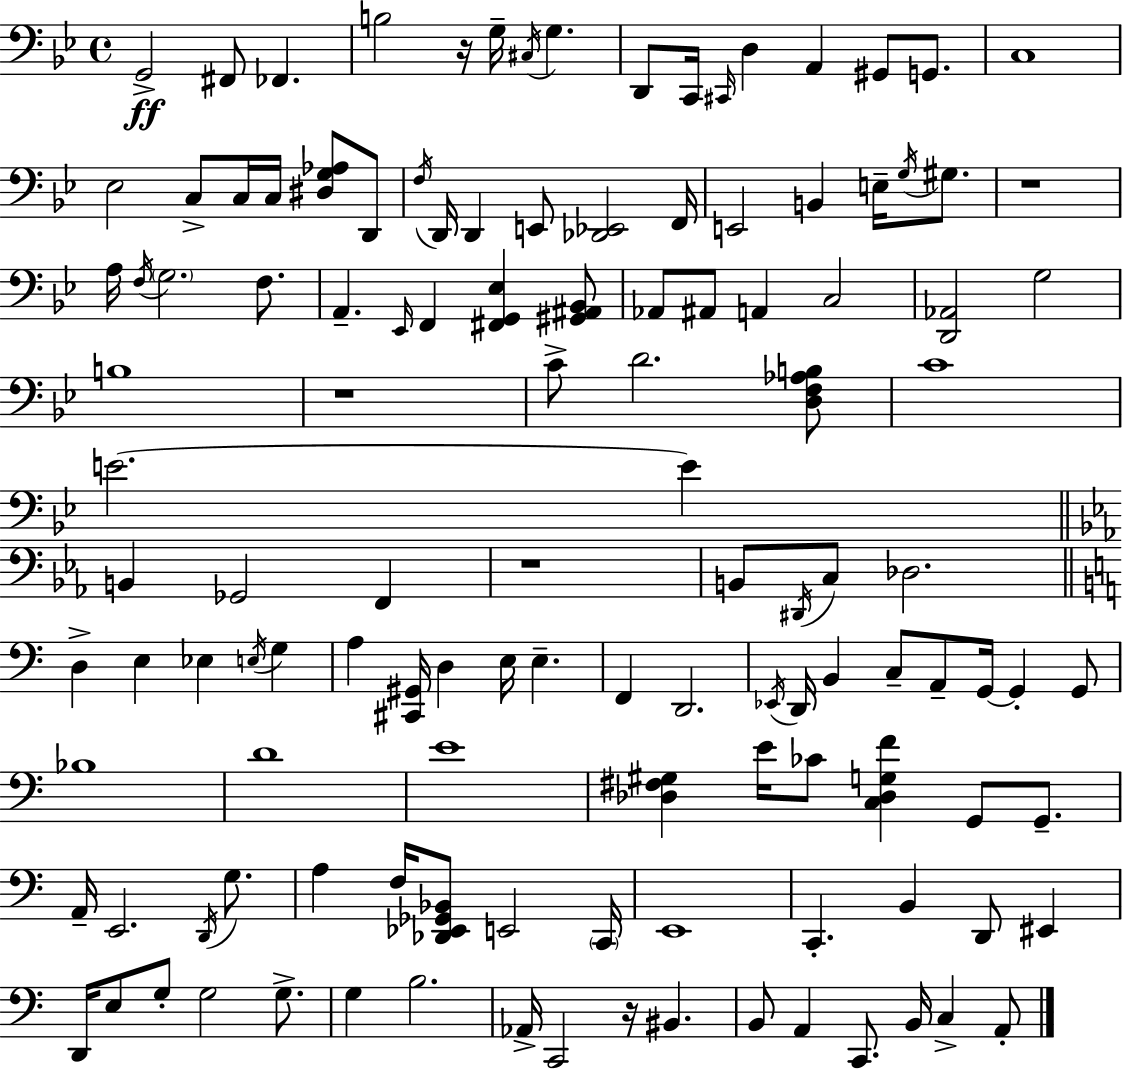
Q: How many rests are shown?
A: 5